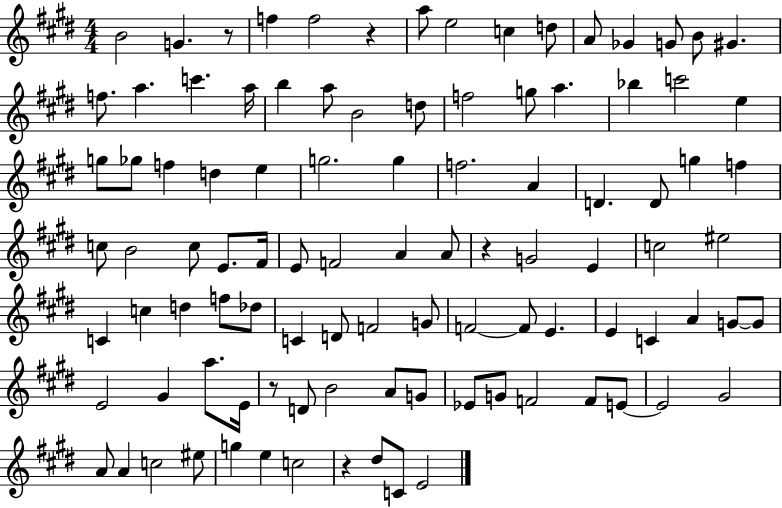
X:1
T:
M:4/4
L:1/8
K:E
B4 =G3 z | =f2 =f4 z2 | a e4 =c2 =d | A _G2 =G B ^G3 |
=f3/2 a3 =c'3 a/2 | b2 a B4 =d | =f4 =g a3 | _b2 =c'4 e2 |
=g _g =f2 =d2 e2 | =g6 =g2 | =f6 A2 | =D3 =D =g2 =f2 |
=c B4 =c E3/2 F/2 | E =F4 A2 A | z2 =G4 E2 | =c4 ^e4 |
=C2 =c2 =d2 =f _d | =C2 =D =F4 =G | =F4- =F E3 | E2 =C2 A2 =G- =G |
E4 G2 a3/2 E/2 | z =D B4 A =G | _E =G =F4 =F =E- | E4 G4 |
A A2 =c4 ^e | =g2 e2 =c4 | z2 d =C E4 |]